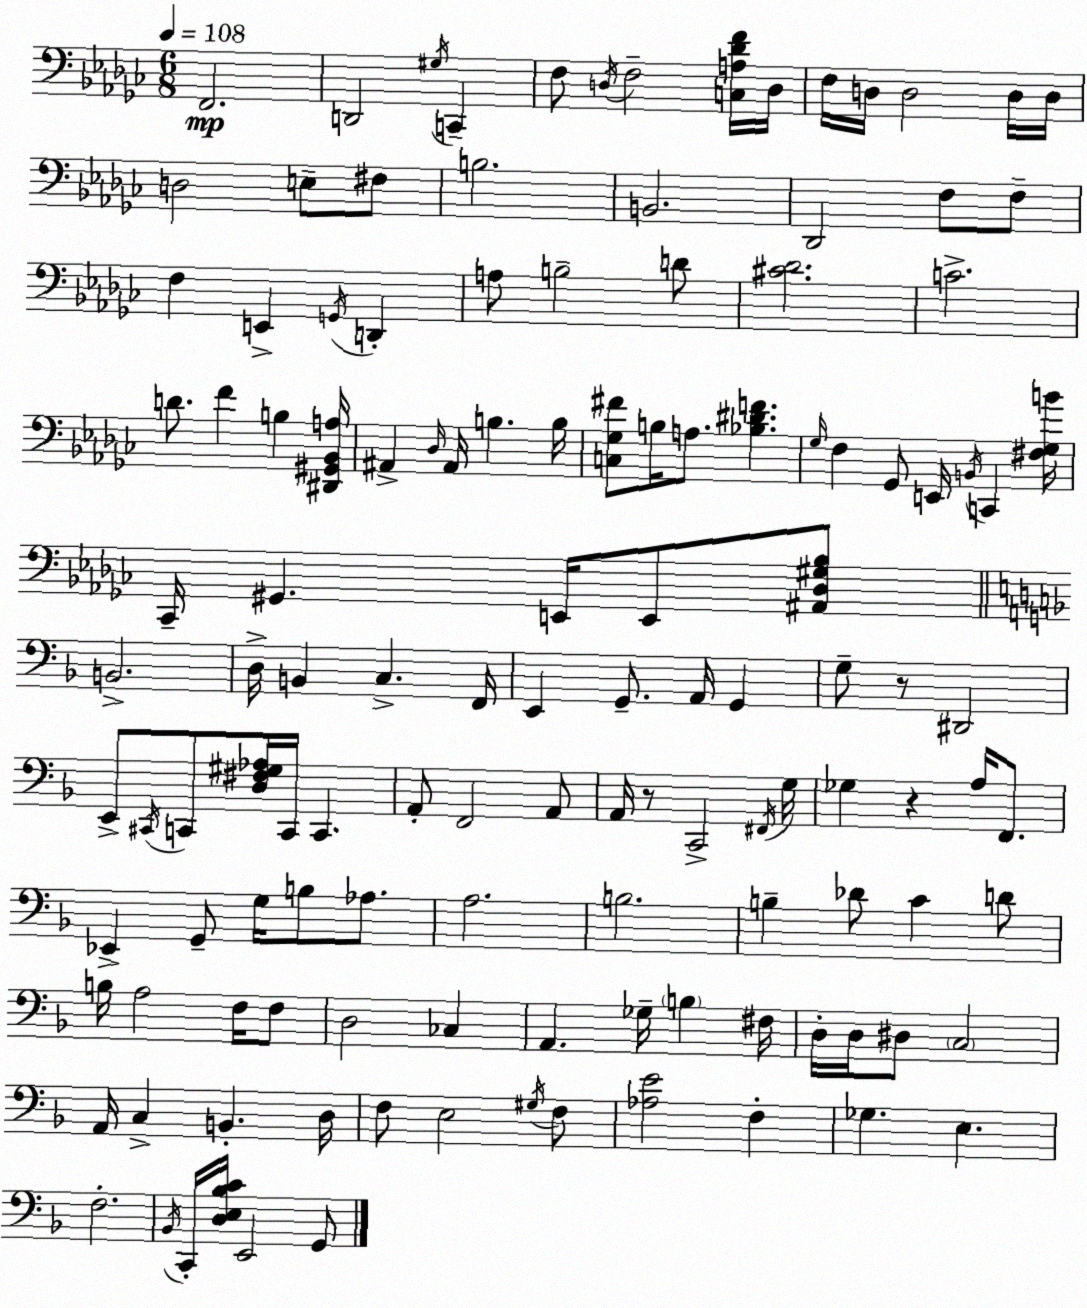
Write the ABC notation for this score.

X:1
T:
M:6/8
L:1/8
Q:1/4=108
K:Ebm clef=bass
!mp!F,,6 | =D,,4 {/^G,/2} !tenuto!=C,,2 | F, {/=D,/2} !tenuto!F,4 [=C,=A,_DF]/2 =D,/2 | F,/2 =D,/2 =D,4 =D,/2 =D,/2 |
=D,4 !tenuto!=E, ^F, | =B,6 | =B,,6 | D,,4 F, !tenuto!F, |
F,2 !accent!=E,,2 {/=G,,/2} .=D,,2 | =A, !tenuto!=B,4 =D | [^CD]6 | !accent!=C6 |
=D3/2 F2 =B,2 [^D,,^G,,_B,,=A,]/2 | !accent!^A,,2 {D,/2} ^A,,/2 =B,3 =B,/2 | [=C,G,^F] =B,/2 =A,3/2 [_B,^D=F]3 | {G,/2} F,2 G,, =E,,/2 {/=B,,/2} =C,,2 [^F,G,=B]/2 |
!tenuto!C,,/2 ^G,,3 =E,,/2 =E,, [^A,,D,^G,B,] ||
K:F clef=bass
!accent!=B,,6 | !accent!D,/2 =B,,2 !accent!C,3 F,,/2 | E,,2 !tenuto!G,,3/2 A,,/2 G,,2 | !tenuto!G, z ^D,,4 |
!accent!E,, {/^C,,/2} =C,, [D,^F,^G,_A,]/2 =C,,/2 =C,,3 | .A,, F,,4 A,, | A,,/2 z !accent!C,,4 {/^F,,/2} G,/2 | _G,2 z2 A,/2 F,,3/2 |
!accent!_E,,2 !tenuto!G,, G,/2 =B, _A,3/2 | A,6 | =B,6 | !tenuto!=B,2 _D C2 =D |
=B,/2 A,4 F,/2 F, | D,4 _C,2 | A,,3 !tenuto!_G,/2 =B,2 ^F,/2 | .D,/2 D,/2 ^D, C,4 |
A,,/2 !accent!C,2 .=B,,3 D,/2 | F, E,4 {/^G,/2} F, | [_A,E]4 .F,2 | _G,3 E,3 |
.F,6 | {/B,,/2} .C,,/2 [D,E,B,C]/2 E,,4 G,, |]